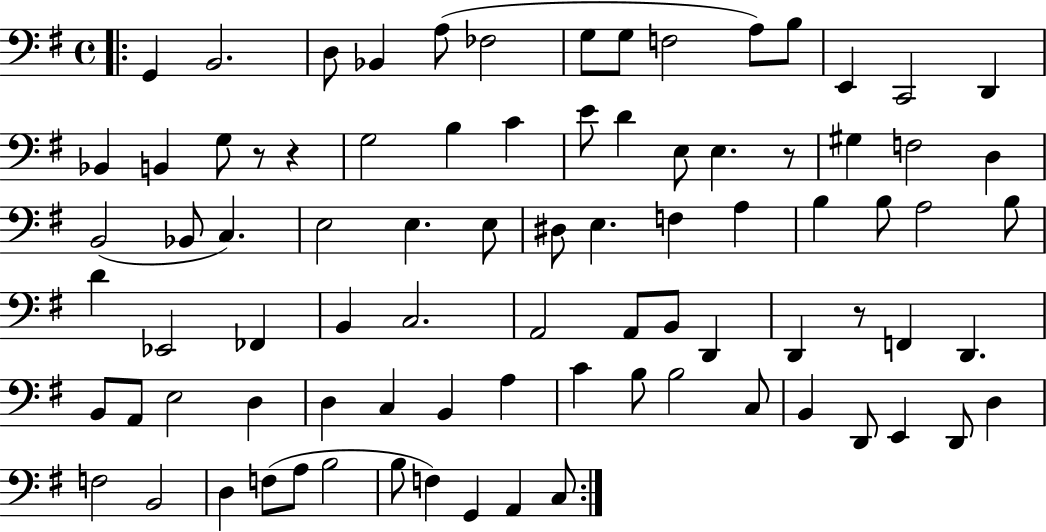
X:1
T:
M:C
L:1/8
K:G clef=bass
|: G,,2 B,,6 | D, _B,,2 (A, _F,4 | G, G, =F,4 A,) B, | E,,2 C,,4 D,,2 |
_B,,2 =B,,2 G, z z2 | G,4 B,2 C2 | E D2 E, E,3 z | ^G,2 =F,4 D,2 |
(B,,4 _B,, C,3) | E,4 E,3 E, | ^D, E,3 =F,2 A,2 | B,2 B, A,4 B, |
D2 _E,,4 _F,,2 | B,,2 C,6 | A,,4 A,, B,, D,,2 | D,,2 z =F,,2 D,,3 |
B,, A,, E,4 D,2 | D,2 C,2 B,,2 A,2 | C2 B, B,4 C, | B,,2 D,, E,,2 D,, D,2 |
=F,4 B,,4 | D,2 (=F, A, B,4 | B, =F,2) G,,2 A,,2 C, :|